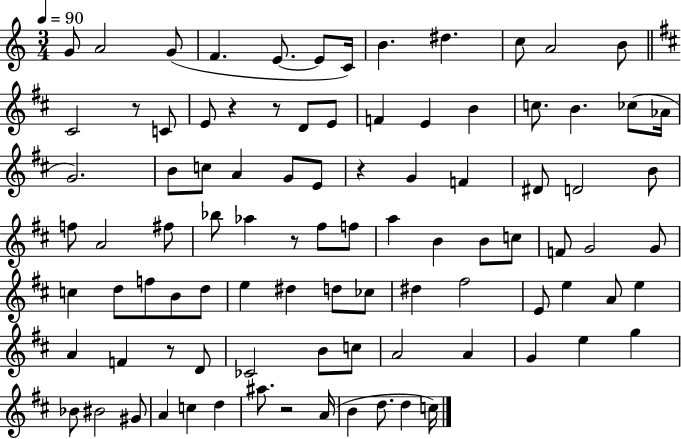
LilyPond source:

{
  \clef treble
  \numericTimeSignature
  \time 3/4
  \key c \major
  \tempo 4 = 90
  g'8 a'2 g'8( | f'4. e'8.~ e'8 c'16) | b'4. dis''4. | c''8 a'2 b'8 | \break \bar "||" \break \key d \major cis'2 r8 c'8 | e'8 r4 r8 d'8 e'8 | f'4 e'4 b'4 | c''8. b'4. ces''8( aes'16 | \break g'2.) | b'8 c''8 a'4 g'8 e'8 | r4 g'4 f'4 | dis'8 d'2 b'8 | \break f''8 a'2 fis''8 | bes''8 aes''4 r8 fis''8 f''8 | a''4 b'4 b'8 c''8 | f'8 g'2 g'8 | \break c''4 d''8 f''8 b'8 d''8 | e''4 dis''4 d''8 ces''8 | dis''4 fis''2 | e'8 e''4 a'8 e''4 | \break a'4 f'4 r8 d'8 | ces'2 b'8 c''8 | a'2 a'4 | g'4 e''4 g''4 | \break bes'8 bis'2 gis'8 | a'4 c''4 d''4 | ais''8. r2 a'16( | b'4 d''8. d''4 c''16) | \break \bar "|."
}